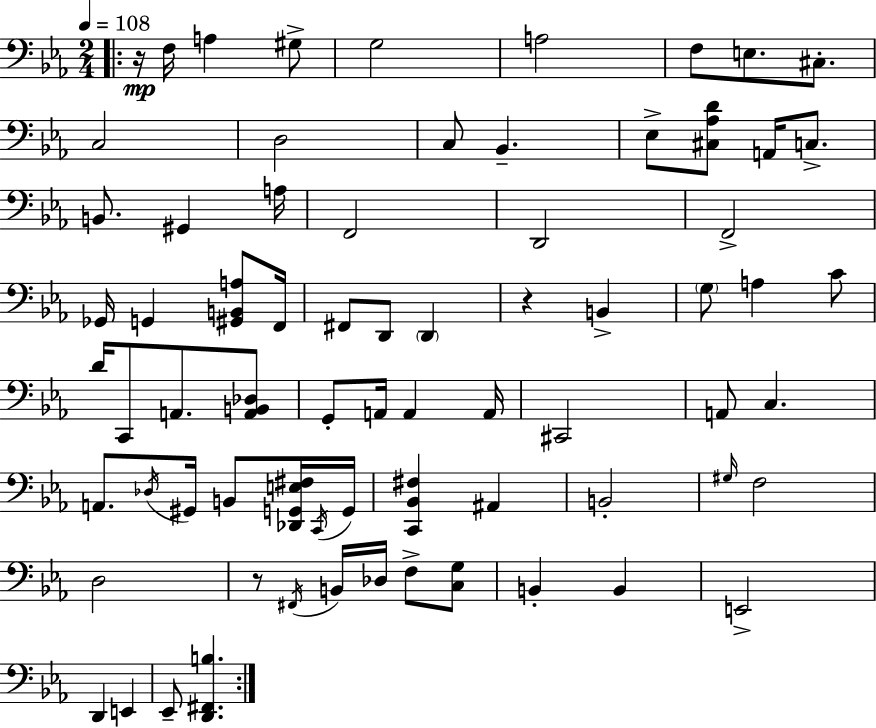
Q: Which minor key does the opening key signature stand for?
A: C minor